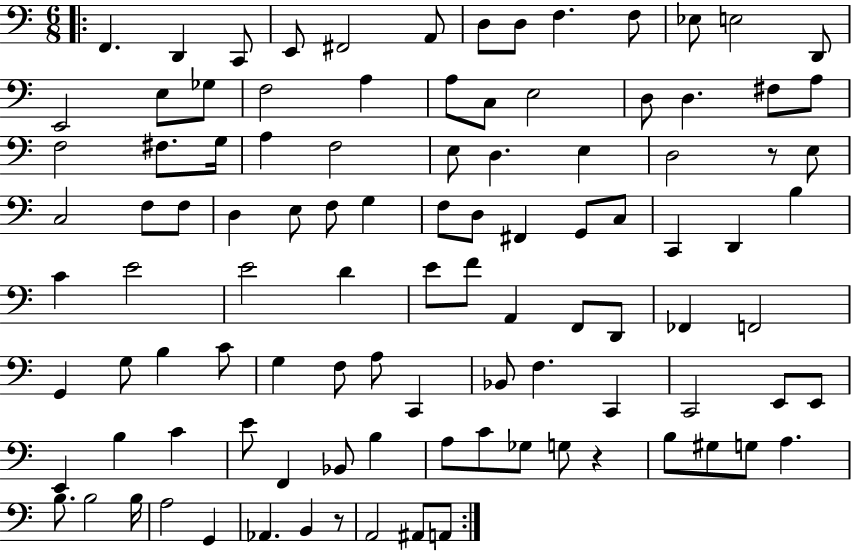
{
  \clef bass
  \numericTimeSignature
  \time 6/8
  \key c \major
  \repeat volta 2 { \bar ".|:" f,4. d,4 c,8 | e,8 fis,2 a,8 | d8 d8 f4. f8 | ees8 e2 d,8 | \break e,2 e8 ges8 | f2 a4 | a8 c8 e2 | d8 d4. fis8 a8 | \break f2 fis8. g16 | a4 f2 | e8 d4. e4 | d2 r8 e8 | \break c2 f8 f8 | d4 e8 f8 g4 | f8 d8 fis,4 g,8 c8 | c,4 d,4 b4 | \break c'4 e'2 | e'2 d'4 | e'8 f'8 a,4 f,8 d,8 | fes,4 f,2 | \break g,4 g8 b4 c'8 | g4 f8 a8 c,4 | bes,8 f4. c,4 | c,2 e,8 e,8 | \break e,4 b4 c'4 | e'8 f,4 bes,8 b4 | a8 c'8 ges8 g8 r4 | b8 gis8 g8 a4. | \break b8. b2 b16 | a2 g,4 | aes,4. b,4 r8 | a,2 ais,8 a,8 | \break }
}